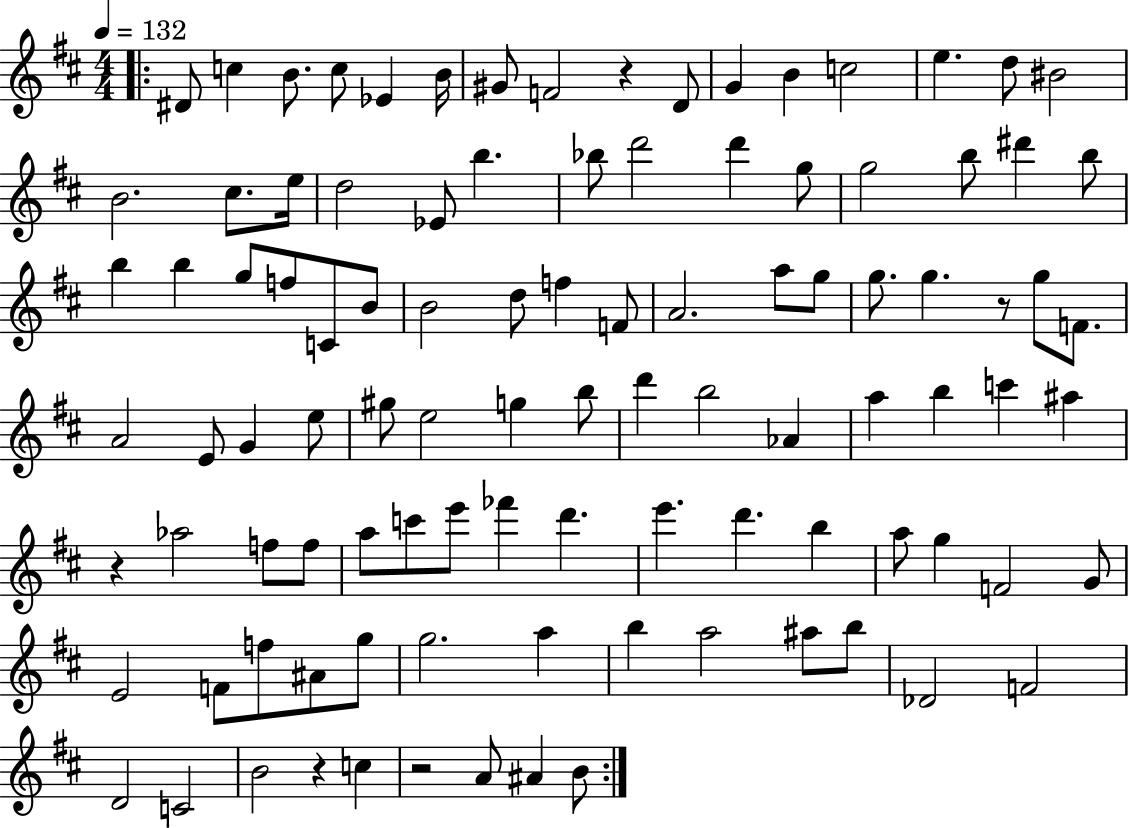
D#4/e C5/q B4/e. C5/e Eb4/q B4/s G#4/e F4/h R/q D4/e G4/q B4/q C5/h E5/q. D5/e B#4/h B4/h. C#5/e. E5/s D5/h Eb4/e B5/q. Bb5/e D6/h D6/q G5/e G5/h B5/e D#6/q B5/e B5/q B5/q G5/e F5/e C4/e B4/e B4/h D5/e F5/q F4/e A4/h. A5/e G5/e G5/e. G5/q. R/e G5/e F4/e. A4/h E4/e G4/q E5/e G#5/e E5/h G5/q B5/e D6/q B5/h Ab4/q A5/q B5/q C6/q A#5/q R/q Ab5/h F5/e F5/e A5/e C6/e E6/e Fb6/q D6/q. E6/q. D6/q. B5/q A5/e G5/q F4/h G4/e E4/h F4/e F5/e A#4/e G5/e G5/h. A5/q B5/q A5/h A#5/e B5/e Db4/h F4/h D4/h C4/h B4/h R/q C5/q R/h A4/e A#4/q B4/e